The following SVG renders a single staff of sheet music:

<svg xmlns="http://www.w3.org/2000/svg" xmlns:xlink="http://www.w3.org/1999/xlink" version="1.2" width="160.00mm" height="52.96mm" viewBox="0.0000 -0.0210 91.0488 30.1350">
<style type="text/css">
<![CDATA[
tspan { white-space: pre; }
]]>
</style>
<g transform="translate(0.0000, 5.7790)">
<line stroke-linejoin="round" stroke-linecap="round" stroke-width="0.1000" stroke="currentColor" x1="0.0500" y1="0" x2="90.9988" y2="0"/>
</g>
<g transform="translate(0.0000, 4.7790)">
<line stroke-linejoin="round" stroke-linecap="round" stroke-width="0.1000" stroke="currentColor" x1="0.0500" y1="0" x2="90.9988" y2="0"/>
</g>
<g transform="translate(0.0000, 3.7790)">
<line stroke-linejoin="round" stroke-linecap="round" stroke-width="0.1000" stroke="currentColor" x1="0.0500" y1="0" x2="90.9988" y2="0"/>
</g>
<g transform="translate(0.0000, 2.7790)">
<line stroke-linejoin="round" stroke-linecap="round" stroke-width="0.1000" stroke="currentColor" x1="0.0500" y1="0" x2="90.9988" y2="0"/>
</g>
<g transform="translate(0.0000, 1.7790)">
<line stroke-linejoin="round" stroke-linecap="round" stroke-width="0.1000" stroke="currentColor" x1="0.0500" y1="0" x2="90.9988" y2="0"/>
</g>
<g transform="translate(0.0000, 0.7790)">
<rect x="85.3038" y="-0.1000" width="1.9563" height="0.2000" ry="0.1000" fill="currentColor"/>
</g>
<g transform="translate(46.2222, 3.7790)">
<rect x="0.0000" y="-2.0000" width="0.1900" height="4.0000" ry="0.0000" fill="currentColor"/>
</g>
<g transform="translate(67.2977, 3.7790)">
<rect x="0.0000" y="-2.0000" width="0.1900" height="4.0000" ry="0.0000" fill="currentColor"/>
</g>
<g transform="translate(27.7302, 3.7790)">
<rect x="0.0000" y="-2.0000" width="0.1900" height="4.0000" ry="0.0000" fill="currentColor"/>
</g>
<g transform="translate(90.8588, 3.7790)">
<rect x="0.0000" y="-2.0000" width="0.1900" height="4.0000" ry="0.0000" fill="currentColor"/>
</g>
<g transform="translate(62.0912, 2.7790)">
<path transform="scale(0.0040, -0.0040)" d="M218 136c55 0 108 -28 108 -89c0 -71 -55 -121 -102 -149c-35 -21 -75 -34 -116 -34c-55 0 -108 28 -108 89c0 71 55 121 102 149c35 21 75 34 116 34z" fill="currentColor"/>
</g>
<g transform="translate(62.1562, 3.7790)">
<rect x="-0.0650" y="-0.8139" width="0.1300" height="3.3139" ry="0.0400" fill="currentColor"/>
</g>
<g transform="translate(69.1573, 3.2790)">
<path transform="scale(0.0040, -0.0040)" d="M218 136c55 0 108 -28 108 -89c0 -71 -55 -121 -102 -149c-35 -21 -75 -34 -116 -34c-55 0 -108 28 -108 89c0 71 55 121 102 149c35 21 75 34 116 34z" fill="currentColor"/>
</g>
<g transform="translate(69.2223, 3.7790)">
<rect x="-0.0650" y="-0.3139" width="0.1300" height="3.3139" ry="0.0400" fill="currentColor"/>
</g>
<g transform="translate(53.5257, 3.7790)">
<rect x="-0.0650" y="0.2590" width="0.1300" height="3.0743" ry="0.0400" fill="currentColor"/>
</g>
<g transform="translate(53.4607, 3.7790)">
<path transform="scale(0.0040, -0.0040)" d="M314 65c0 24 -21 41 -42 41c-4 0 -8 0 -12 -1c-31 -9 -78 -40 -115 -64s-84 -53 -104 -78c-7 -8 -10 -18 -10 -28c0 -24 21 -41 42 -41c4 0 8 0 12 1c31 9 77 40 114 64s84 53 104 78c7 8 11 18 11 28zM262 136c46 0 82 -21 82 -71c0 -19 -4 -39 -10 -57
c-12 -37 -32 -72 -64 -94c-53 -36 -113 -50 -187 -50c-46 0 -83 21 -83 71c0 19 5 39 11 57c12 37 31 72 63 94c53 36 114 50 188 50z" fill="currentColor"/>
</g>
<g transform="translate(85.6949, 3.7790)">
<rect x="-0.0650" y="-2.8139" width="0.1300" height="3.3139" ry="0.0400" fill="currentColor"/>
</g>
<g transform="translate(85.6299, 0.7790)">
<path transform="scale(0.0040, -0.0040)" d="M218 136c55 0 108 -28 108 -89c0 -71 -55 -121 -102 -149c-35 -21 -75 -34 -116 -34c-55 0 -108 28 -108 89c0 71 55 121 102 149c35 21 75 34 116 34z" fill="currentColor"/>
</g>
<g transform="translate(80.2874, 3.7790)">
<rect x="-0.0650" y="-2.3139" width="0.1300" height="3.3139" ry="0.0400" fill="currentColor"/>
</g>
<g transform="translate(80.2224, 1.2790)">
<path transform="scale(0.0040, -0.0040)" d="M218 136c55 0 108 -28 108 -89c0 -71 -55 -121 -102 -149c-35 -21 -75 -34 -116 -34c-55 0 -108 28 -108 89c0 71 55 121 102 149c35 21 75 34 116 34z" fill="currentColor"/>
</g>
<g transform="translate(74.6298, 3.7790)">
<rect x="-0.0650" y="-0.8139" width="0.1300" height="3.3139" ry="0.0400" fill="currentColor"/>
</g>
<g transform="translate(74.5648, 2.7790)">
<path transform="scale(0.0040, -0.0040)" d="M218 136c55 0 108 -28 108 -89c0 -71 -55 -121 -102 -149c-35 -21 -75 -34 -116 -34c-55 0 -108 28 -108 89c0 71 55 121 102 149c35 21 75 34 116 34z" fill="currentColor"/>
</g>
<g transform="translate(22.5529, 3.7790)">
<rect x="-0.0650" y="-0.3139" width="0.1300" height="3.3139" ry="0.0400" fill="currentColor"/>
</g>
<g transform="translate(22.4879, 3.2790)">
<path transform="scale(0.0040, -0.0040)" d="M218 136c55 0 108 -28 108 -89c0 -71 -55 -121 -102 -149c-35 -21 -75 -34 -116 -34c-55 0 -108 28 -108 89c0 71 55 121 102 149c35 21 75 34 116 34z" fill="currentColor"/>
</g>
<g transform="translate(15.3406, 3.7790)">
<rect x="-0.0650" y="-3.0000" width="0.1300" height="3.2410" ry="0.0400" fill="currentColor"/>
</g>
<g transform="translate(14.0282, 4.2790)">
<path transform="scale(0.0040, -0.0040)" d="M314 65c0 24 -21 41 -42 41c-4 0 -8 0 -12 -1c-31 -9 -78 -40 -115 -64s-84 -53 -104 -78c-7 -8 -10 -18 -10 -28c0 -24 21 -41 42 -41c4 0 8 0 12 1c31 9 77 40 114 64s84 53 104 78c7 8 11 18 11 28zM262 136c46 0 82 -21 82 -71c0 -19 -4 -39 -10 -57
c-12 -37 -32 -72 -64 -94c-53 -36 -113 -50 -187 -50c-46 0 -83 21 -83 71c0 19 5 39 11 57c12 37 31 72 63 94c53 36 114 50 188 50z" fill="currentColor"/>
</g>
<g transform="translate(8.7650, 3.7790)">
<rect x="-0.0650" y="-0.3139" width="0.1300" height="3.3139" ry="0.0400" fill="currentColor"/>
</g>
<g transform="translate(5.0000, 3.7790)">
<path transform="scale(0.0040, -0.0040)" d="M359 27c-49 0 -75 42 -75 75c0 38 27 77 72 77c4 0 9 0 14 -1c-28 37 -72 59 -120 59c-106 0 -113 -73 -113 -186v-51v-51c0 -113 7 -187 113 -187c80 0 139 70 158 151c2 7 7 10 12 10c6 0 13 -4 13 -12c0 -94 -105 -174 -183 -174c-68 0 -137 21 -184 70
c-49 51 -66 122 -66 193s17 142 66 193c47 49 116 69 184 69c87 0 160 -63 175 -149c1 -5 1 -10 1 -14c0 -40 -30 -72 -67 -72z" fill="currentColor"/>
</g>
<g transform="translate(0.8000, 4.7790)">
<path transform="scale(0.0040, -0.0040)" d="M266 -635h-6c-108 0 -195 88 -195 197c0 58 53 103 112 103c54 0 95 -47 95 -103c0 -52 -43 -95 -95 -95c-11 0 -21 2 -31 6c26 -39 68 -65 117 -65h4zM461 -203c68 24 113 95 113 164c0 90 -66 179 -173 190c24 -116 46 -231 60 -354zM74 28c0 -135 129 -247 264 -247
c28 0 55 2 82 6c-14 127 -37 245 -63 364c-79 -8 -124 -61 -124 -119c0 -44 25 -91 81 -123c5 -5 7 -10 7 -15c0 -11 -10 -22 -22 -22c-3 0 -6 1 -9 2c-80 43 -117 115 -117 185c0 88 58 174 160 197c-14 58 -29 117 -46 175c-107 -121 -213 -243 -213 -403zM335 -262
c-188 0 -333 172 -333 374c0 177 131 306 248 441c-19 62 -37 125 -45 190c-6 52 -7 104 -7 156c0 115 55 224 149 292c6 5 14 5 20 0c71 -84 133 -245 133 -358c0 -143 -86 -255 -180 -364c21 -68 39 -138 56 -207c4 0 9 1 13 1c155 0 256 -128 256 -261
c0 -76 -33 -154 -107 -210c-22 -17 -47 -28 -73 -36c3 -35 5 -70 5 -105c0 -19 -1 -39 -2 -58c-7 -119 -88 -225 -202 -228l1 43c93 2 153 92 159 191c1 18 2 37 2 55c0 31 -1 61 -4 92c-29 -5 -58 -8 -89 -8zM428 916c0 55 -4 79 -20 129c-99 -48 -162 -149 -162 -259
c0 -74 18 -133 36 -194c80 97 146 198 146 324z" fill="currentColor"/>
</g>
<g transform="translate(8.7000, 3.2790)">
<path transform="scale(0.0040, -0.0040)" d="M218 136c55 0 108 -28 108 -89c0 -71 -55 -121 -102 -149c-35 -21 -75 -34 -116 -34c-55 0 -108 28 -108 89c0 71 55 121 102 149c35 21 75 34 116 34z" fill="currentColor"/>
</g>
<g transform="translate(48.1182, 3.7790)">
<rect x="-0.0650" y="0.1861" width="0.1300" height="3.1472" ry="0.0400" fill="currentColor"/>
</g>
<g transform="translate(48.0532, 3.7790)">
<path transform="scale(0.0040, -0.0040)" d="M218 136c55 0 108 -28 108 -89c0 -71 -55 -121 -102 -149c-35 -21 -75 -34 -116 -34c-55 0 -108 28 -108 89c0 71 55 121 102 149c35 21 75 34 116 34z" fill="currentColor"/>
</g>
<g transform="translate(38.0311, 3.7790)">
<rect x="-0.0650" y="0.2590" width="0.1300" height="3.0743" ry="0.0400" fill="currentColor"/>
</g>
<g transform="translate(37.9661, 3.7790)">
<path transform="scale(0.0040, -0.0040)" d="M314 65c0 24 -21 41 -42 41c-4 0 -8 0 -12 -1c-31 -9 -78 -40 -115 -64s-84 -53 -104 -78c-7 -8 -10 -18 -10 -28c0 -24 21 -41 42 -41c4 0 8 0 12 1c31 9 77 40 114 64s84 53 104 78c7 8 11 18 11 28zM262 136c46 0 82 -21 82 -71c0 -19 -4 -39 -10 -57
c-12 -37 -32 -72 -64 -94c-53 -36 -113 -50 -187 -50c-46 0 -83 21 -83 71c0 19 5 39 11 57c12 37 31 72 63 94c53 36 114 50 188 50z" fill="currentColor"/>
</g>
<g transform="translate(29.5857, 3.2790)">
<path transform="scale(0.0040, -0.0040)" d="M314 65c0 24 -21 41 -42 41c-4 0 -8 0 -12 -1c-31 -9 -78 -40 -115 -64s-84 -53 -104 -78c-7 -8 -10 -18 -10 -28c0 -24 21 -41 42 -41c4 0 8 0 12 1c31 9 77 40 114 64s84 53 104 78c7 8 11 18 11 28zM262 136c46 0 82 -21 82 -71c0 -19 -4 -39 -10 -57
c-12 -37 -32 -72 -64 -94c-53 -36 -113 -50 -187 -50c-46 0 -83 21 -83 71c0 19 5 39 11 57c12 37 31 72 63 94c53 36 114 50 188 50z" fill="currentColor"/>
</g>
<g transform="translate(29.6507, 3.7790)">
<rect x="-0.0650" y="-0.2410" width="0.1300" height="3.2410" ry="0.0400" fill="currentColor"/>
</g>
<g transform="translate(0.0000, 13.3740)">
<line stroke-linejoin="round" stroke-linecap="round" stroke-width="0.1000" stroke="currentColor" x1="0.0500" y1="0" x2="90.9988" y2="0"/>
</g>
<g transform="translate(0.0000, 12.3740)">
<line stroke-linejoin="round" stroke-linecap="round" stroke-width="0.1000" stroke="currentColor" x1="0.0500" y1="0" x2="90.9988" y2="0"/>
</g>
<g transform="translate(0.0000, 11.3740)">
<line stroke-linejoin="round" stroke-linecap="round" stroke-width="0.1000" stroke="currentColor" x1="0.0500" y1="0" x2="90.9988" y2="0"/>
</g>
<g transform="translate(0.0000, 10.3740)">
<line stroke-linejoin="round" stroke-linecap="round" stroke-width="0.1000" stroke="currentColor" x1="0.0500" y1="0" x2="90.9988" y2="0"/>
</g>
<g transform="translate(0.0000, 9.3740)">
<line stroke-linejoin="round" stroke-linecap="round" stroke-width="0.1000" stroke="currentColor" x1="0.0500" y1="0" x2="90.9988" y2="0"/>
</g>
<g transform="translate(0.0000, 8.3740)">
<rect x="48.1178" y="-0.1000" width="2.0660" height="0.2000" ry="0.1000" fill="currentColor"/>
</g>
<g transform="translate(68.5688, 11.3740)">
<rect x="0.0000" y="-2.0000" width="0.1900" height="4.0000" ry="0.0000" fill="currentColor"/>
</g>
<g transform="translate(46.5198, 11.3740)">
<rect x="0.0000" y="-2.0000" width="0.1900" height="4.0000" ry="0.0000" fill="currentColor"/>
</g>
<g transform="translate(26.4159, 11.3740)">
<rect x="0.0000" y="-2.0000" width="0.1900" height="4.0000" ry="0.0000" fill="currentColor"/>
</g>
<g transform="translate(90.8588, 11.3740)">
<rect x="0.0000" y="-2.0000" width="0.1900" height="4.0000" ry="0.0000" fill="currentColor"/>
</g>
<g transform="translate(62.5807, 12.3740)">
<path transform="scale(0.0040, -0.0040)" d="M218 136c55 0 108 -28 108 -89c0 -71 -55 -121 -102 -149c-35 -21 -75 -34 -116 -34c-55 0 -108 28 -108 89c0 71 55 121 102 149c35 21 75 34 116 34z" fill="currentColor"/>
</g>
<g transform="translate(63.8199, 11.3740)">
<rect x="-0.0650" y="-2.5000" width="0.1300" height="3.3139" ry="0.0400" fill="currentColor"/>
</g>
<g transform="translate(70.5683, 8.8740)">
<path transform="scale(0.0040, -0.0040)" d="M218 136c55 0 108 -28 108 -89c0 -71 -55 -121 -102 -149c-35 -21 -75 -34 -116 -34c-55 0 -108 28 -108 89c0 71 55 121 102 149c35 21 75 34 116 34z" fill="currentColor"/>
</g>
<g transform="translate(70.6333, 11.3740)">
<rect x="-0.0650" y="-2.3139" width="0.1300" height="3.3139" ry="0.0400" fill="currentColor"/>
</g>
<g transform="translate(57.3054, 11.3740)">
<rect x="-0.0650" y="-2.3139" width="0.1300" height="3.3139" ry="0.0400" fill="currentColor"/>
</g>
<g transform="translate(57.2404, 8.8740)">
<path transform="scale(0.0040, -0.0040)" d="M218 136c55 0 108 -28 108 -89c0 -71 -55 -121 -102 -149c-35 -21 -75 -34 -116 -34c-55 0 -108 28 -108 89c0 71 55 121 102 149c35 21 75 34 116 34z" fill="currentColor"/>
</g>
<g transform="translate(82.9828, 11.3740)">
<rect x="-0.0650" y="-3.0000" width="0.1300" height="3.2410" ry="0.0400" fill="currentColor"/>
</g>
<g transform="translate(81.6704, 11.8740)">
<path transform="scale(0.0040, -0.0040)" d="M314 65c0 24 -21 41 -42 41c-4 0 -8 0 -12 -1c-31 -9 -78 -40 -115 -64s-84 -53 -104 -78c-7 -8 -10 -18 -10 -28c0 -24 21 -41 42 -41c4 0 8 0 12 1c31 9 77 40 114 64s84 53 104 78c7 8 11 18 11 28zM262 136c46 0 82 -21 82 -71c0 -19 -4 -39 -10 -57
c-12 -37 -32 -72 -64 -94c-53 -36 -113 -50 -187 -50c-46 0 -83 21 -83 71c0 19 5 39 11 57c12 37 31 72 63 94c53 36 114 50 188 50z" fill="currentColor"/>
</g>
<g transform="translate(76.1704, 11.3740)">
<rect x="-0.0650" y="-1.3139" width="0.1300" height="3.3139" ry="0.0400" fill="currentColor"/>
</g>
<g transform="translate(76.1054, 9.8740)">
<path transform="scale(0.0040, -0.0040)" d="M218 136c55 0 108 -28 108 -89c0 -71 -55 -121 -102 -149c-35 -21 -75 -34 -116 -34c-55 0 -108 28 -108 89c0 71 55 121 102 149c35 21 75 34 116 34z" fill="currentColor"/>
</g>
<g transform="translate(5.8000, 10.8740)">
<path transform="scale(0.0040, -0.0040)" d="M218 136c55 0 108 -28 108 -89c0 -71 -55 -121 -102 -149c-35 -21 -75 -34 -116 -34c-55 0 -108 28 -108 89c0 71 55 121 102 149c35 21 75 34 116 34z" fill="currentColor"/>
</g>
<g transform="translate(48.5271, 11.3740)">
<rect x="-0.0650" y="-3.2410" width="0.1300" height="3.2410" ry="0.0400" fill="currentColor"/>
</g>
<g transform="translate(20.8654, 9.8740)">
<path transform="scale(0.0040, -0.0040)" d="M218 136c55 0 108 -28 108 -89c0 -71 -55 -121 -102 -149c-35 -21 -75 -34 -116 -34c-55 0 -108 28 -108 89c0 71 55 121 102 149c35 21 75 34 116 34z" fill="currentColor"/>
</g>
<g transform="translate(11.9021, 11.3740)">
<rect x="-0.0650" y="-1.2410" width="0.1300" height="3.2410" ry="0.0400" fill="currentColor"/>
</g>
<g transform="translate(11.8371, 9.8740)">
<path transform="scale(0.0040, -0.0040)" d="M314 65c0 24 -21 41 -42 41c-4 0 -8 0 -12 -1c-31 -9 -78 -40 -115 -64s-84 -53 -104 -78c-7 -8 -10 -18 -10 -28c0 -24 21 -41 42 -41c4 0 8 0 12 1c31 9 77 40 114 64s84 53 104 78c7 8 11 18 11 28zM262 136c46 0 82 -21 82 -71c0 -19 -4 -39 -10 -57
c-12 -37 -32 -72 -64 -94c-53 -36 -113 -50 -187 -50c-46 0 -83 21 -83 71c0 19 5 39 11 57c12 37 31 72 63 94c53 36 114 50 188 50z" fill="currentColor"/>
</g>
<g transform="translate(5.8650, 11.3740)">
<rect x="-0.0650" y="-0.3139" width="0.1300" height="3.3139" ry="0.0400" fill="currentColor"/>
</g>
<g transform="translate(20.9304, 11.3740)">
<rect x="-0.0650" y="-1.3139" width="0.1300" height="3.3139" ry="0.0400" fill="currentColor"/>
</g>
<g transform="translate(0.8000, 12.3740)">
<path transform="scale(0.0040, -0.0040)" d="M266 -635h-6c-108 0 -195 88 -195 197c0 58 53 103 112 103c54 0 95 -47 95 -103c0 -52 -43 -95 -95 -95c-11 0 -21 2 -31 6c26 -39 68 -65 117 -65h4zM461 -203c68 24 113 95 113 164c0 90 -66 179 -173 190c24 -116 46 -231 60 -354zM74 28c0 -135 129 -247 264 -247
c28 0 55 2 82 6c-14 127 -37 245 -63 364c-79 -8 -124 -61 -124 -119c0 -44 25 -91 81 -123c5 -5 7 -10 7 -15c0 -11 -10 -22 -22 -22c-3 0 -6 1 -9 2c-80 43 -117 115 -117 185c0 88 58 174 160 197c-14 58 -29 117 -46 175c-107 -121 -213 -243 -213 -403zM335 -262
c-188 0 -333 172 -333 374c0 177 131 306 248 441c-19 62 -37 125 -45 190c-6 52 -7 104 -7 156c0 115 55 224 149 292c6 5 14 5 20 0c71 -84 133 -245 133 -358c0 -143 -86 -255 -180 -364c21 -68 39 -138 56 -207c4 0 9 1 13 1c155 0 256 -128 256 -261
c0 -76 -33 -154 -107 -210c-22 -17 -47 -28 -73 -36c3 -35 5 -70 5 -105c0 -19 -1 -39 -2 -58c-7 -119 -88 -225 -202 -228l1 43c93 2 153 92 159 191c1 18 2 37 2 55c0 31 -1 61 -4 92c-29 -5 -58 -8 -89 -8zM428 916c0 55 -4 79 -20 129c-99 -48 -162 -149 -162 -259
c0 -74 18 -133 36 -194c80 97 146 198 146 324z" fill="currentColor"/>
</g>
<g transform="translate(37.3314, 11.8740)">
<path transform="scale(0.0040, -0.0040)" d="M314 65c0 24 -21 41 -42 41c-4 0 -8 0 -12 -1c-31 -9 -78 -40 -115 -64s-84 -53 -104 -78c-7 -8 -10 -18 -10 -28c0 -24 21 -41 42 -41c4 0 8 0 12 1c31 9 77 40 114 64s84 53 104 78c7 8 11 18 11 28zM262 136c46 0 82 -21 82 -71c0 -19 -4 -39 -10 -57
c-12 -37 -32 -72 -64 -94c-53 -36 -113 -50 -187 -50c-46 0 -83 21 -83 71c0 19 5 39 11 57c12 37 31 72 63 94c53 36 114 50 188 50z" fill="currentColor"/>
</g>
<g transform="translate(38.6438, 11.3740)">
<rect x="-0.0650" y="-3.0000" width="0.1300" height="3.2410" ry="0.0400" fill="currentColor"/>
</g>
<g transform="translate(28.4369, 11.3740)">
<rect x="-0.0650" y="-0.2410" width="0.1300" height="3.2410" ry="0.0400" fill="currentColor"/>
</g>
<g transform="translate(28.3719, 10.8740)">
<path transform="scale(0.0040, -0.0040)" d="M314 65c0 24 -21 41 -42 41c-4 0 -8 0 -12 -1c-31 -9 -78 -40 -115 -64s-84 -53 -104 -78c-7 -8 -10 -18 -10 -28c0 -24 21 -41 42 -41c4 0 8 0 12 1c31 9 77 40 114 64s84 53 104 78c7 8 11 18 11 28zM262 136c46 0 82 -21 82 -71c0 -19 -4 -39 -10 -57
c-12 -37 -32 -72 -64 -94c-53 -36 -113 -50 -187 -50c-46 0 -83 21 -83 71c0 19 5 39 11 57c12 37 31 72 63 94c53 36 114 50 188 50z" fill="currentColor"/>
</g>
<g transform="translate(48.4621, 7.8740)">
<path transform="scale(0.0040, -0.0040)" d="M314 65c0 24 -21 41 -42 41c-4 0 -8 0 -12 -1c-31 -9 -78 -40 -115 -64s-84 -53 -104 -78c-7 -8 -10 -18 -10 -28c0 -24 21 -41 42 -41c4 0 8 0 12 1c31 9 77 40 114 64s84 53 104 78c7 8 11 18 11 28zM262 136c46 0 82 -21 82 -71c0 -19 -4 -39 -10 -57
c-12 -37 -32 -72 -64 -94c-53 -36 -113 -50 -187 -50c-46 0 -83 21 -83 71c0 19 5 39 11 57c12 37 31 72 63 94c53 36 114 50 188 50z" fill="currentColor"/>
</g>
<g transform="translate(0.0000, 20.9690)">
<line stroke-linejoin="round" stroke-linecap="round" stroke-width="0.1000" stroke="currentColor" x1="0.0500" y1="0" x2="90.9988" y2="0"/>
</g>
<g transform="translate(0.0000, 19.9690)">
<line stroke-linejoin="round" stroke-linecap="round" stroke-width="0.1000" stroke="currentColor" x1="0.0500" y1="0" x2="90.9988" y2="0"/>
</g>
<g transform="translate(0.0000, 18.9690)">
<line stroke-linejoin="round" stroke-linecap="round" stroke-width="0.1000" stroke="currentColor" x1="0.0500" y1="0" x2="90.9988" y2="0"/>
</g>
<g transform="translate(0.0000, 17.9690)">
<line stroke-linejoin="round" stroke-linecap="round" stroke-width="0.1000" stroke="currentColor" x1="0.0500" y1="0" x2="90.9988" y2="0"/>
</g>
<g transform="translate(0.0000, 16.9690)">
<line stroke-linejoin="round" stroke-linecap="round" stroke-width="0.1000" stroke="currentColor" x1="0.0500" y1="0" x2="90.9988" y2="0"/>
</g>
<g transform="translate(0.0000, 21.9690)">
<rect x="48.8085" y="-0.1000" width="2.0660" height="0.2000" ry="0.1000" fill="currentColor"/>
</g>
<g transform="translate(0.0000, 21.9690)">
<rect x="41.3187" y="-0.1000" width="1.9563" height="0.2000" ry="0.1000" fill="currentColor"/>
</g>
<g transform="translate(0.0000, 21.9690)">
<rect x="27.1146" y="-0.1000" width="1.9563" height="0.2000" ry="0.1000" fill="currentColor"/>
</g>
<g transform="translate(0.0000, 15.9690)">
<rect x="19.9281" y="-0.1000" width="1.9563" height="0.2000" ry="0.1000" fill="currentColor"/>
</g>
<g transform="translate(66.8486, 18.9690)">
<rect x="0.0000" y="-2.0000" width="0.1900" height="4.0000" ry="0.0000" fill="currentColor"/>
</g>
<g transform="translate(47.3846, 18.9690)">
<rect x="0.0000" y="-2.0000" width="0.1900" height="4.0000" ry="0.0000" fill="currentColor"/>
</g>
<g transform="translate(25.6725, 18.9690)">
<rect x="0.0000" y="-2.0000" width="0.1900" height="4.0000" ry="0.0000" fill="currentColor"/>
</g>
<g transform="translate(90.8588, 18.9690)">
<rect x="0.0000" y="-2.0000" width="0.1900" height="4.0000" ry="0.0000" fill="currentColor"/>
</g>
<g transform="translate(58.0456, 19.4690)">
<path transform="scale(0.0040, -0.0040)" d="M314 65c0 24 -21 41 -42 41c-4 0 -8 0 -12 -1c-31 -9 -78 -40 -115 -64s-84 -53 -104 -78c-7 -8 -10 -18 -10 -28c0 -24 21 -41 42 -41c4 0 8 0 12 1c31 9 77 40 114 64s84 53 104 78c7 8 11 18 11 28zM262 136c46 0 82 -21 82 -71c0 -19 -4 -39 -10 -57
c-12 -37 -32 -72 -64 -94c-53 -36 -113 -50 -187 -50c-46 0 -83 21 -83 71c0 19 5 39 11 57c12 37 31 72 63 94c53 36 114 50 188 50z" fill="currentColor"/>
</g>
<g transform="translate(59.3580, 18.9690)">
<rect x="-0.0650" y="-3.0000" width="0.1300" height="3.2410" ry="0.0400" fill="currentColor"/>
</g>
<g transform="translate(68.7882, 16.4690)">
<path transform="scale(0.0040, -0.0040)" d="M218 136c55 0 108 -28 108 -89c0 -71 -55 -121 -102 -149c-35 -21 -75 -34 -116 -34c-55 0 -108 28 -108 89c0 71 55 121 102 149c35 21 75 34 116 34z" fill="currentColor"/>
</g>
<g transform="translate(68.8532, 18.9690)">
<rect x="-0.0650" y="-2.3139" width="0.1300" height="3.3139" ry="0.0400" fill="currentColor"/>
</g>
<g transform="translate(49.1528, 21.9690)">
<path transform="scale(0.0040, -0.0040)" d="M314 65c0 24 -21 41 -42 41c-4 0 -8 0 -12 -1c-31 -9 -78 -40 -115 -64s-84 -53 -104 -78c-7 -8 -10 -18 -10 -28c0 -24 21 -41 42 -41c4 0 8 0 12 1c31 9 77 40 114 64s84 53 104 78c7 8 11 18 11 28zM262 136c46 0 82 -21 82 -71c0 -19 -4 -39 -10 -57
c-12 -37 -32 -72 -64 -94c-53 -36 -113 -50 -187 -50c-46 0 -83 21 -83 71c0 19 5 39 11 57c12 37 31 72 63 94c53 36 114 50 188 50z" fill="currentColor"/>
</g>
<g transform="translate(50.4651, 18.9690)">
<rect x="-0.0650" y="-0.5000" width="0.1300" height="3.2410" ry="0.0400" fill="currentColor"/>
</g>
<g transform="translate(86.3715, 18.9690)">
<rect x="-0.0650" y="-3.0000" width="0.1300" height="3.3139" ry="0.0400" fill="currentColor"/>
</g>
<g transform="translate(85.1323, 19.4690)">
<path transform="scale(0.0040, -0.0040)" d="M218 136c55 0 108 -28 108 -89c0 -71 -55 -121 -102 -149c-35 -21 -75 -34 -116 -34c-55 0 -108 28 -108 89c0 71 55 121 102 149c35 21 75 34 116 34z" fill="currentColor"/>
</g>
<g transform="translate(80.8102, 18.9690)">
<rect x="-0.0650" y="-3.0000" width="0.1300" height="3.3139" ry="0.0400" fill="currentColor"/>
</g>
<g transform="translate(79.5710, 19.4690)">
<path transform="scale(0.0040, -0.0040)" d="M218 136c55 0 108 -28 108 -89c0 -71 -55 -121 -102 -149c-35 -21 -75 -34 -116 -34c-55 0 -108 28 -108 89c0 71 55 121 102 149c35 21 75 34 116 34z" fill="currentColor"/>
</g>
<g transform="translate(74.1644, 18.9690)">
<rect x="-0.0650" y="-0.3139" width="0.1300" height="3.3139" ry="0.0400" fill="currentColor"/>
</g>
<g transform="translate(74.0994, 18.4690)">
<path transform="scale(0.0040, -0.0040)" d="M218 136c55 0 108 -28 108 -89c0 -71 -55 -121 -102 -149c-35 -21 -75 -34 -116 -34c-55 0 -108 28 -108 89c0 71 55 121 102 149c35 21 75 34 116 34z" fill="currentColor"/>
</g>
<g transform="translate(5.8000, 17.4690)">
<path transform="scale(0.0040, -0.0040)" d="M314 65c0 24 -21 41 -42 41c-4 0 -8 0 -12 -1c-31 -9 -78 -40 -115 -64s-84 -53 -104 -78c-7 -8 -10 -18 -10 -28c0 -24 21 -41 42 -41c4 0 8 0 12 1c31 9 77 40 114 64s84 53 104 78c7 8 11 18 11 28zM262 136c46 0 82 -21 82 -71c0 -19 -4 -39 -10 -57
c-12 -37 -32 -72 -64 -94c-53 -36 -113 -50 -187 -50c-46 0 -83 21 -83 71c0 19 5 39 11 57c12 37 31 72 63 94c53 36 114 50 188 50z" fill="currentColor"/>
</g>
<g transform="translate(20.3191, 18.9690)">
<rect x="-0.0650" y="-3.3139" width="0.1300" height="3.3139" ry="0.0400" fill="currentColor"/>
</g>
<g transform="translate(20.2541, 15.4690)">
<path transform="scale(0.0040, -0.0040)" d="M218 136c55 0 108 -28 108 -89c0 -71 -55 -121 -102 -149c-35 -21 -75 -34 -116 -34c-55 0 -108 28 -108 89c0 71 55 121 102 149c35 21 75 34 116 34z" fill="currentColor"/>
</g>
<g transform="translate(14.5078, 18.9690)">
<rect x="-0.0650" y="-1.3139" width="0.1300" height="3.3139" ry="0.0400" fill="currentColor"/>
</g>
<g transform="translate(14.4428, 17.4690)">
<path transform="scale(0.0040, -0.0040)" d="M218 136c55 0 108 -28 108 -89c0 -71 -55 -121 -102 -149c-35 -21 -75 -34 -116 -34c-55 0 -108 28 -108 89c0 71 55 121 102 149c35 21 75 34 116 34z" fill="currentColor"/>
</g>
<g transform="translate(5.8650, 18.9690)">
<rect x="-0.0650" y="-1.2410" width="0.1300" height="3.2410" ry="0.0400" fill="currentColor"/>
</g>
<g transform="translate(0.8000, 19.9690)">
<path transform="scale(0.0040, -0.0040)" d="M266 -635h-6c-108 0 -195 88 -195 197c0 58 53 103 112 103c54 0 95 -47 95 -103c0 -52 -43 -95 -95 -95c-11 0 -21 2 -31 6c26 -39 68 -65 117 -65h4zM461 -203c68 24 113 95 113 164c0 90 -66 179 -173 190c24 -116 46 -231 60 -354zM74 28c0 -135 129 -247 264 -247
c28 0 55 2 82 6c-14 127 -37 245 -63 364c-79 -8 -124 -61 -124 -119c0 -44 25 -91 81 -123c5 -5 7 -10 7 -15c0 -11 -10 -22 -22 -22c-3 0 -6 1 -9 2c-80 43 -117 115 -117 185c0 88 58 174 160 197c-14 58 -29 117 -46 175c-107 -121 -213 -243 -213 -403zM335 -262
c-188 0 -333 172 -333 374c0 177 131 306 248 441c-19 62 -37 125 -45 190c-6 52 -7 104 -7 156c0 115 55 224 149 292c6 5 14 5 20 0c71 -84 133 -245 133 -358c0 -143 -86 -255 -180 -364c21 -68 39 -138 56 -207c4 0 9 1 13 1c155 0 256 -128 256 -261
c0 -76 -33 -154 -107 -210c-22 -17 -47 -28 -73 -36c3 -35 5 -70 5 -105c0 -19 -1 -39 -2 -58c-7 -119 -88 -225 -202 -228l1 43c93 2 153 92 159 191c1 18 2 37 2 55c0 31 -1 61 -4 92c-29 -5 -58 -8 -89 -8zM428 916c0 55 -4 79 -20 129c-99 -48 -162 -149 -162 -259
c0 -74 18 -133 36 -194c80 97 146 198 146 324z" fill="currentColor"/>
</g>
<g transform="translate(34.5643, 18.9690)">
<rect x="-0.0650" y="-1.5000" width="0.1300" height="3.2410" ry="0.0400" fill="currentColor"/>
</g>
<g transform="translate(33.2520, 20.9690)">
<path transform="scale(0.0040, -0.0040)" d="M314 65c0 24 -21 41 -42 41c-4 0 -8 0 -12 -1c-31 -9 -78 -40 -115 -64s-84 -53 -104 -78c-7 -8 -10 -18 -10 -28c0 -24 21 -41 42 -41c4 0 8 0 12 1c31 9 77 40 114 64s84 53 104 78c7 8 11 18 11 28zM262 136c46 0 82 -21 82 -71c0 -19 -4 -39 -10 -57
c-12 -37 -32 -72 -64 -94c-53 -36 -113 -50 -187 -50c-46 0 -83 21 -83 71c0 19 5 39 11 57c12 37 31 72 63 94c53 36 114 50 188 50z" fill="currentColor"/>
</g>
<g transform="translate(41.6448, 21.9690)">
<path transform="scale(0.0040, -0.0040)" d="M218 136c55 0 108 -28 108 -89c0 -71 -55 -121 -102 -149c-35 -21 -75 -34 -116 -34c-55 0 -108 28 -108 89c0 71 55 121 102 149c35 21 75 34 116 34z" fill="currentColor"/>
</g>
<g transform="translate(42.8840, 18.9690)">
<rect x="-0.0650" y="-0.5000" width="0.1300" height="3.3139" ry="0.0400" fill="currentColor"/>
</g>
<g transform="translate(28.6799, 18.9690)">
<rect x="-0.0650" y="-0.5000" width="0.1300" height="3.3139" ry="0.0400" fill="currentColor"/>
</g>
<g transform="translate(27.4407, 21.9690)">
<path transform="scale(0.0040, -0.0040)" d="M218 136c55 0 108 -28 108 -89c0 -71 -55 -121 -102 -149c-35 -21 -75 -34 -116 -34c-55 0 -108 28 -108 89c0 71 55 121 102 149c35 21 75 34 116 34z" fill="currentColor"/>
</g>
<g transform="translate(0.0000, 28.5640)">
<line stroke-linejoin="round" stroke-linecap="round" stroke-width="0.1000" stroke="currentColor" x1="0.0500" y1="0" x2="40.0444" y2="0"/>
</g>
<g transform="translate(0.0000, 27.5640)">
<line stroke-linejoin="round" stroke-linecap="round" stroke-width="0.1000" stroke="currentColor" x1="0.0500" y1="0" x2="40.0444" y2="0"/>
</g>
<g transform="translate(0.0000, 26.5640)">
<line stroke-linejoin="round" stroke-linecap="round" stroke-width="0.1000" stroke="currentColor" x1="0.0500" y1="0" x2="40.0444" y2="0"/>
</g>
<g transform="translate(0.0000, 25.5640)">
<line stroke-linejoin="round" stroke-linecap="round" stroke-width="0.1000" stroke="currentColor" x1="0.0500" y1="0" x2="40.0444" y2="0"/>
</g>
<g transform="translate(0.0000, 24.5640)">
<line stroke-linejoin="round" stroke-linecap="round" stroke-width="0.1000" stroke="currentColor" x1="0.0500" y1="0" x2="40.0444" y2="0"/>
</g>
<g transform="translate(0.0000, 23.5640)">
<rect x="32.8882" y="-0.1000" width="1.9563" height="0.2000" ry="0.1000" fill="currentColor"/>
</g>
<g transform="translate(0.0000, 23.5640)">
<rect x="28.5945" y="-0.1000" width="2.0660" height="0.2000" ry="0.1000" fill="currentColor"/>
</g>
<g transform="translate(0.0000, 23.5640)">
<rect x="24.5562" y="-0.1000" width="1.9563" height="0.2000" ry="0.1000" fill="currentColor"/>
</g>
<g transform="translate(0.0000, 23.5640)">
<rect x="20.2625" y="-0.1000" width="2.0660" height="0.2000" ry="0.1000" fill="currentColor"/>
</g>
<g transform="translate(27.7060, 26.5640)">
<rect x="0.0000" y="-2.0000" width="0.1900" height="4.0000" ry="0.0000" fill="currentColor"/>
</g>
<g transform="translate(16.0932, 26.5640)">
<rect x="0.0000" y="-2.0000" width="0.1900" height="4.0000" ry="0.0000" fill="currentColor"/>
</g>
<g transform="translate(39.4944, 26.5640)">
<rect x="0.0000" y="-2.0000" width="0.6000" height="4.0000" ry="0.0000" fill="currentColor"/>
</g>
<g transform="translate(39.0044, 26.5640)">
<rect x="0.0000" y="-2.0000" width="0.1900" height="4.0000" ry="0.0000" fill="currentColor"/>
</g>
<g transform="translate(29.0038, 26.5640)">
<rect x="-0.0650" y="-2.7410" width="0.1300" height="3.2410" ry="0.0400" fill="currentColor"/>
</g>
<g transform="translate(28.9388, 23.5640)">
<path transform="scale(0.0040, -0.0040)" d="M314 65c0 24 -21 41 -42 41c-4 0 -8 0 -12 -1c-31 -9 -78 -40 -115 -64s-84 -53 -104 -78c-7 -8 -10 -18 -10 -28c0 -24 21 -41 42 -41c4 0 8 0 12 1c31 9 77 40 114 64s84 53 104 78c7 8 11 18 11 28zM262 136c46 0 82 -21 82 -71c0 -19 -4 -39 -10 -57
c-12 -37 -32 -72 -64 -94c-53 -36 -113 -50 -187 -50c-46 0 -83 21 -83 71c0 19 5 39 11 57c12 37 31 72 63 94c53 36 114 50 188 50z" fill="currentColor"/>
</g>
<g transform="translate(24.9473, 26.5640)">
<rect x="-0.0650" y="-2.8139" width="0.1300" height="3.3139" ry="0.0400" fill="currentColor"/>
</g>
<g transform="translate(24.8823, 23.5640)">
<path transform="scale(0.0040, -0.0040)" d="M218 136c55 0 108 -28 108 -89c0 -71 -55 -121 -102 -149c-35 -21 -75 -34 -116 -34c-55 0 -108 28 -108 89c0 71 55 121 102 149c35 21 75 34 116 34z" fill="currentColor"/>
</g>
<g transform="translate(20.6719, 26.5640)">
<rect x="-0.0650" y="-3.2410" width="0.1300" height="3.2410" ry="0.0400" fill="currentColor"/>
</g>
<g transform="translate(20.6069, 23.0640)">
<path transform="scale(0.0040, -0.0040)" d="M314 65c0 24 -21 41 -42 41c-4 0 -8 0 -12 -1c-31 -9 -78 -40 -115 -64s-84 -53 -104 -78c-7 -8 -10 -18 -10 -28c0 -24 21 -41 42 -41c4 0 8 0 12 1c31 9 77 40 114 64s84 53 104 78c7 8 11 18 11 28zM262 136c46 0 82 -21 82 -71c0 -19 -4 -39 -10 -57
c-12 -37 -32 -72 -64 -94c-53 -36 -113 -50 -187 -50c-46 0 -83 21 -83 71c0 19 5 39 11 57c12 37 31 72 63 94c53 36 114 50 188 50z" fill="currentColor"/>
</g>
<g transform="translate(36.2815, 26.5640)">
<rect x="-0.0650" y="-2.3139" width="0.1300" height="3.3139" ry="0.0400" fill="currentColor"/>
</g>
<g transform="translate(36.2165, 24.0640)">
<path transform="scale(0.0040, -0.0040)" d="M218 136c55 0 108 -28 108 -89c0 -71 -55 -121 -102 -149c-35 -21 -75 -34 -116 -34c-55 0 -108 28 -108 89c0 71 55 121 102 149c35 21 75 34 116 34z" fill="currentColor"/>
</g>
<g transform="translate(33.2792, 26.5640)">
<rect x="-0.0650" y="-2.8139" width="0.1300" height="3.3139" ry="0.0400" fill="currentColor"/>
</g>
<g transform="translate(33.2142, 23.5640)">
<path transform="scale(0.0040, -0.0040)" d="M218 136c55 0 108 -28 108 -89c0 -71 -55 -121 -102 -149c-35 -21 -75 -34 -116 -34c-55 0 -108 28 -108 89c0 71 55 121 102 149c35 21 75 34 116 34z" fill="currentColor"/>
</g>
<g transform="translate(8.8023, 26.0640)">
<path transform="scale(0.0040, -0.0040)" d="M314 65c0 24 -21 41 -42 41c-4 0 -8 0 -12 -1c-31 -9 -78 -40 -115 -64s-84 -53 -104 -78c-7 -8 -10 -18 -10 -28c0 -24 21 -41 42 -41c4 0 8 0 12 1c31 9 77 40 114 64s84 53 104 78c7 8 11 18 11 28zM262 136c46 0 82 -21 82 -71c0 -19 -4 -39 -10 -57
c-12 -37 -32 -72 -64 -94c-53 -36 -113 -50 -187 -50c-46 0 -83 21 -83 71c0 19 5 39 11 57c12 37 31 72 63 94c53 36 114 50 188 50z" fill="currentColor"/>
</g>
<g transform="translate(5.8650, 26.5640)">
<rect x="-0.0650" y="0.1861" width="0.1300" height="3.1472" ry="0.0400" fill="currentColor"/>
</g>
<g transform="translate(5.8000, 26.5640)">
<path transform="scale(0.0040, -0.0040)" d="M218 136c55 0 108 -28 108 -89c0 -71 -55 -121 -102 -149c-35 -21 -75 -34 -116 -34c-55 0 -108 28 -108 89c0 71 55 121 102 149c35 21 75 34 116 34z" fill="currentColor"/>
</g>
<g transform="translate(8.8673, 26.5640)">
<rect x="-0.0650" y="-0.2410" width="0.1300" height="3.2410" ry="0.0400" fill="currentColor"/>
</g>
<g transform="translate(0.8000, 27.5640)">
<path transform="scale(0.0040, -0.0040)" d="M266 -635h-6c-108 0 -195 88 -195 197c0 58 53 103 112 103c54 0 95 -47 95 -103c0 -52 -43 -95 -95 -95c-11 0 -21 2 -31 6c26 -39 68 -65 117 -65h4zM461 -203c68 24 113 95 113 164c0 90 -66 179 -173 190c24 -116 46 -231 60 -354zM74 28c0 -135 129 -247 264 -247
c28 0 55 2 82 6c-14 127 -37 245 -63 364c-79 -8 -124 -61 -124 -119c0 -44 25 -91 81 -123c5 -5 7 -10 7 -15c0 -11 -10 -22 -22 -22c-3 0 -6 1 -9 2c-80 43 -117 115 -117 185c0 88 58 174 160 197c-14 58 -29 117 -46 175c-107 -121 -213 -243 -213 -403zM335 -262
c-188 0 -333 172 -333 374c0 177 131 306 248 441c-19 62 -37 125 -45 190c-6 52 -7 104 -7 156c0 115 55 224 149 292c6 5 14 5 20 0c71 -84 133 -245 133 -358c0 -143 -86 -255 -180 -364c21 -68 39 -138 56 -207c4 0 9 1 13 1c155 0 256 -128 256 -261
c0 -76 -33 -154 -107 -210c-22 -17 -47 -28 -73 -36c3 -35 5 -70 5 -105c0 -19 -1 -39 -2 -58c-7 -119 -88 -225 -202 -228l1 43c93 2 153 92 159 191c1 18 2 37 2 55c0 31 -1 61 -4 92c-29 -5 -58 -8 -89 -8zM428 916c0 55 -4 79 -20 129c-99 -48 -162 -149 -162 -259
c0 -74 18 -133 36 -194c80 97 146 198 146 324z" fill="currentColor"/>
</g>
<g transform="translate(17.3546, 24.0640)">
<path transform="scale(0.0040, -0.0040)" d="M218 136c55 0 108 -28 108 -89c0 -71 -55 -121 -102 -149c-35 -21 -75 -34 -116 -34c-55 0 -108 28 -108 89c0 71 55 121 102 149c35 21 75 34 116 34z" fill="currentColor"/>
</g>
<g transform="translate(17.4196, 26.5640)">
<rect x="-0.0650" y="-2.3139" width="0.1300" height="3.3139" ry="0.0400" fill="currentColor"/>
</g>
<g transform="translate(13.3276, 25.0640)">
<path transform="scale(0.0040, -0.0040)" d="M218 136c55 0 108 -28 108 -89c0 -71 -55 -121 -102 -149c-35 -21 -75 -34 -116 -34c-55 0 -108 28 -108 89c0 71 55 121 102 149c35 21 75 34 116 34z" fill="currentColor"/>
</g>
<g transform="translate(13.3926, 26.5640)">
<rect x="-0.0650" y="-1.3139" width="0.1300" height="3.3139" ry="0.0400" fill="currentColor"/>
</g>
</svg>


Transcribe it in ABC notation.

X:1
T:
M:C
L:1/8
K:C
c2 A4 c2 | c4 B4 | B2 B4 d2 | c2 d2 g2 a2 |
c2 e4 e2 | c4 A4 | b4 g2 G2 | g2 e2 A4 |
e4 e2 b2 | C2 E4 C2 | C4 A4 | g2 c2 A2 A2 |
B2 c4 e2 | g2 b4 a2 | a4 a2 g2 |]